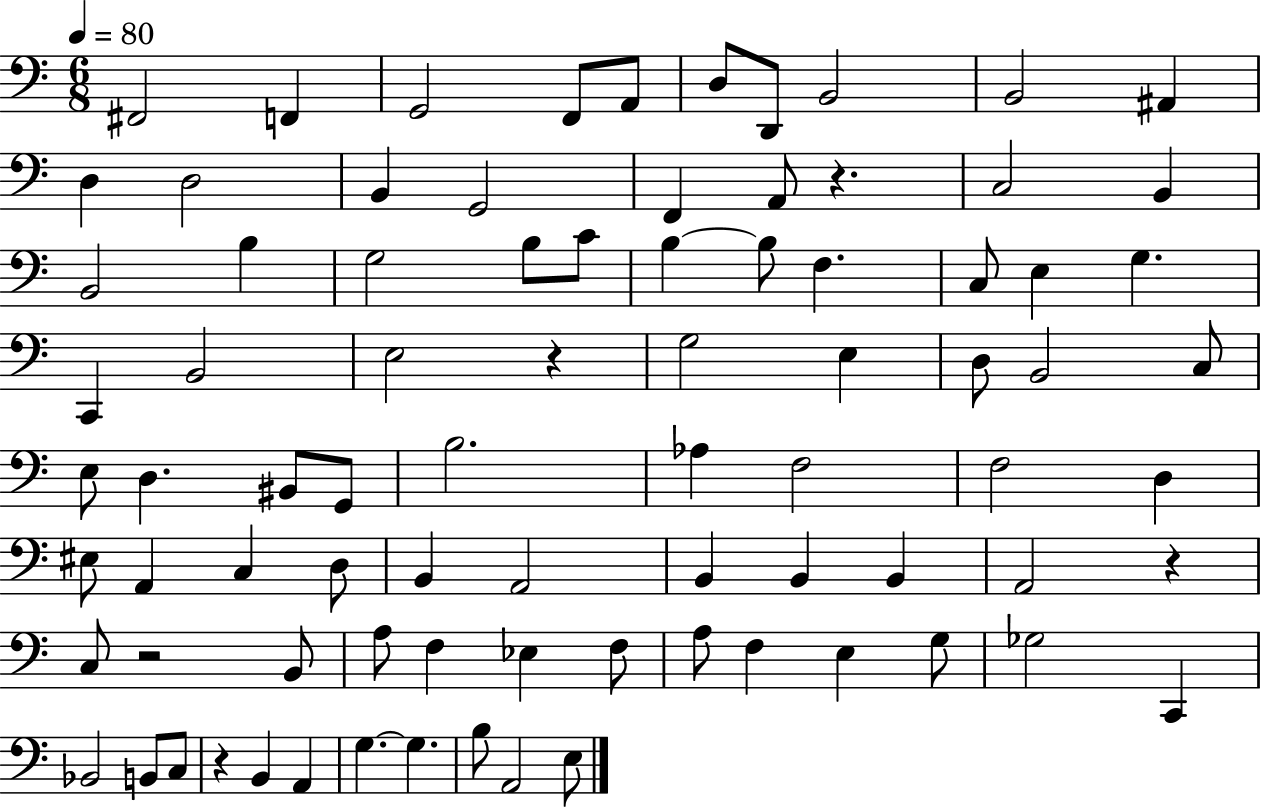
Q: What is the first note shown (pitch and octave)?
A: F#2